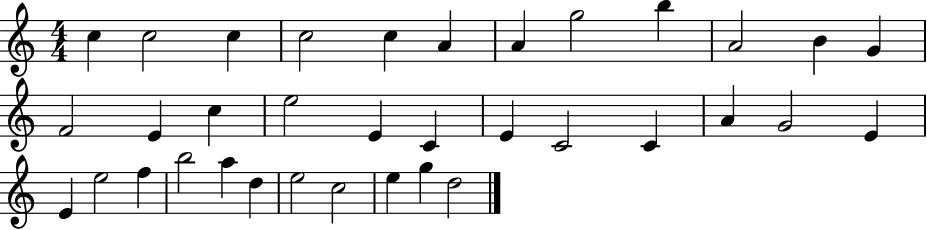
{
  \clef treble
  \numericTimeSignature
  \time 4/4
  \key c \major
  c''4 c''2 c''4 | c''2 c''4 a'4 | a'4 g''2 b''4 | a'2 b'4 g'4 | \break f'2 e'4 c''4 | e''2 e'4 c'4 | e'4 c'2 c'4 | a'4 g'2 e'4 | \break e'4 e''2 f''4 | b''2 a''4 d''4 | e''2 c''2 | e''4 g''4 d''2 | \break \bar "|."
}